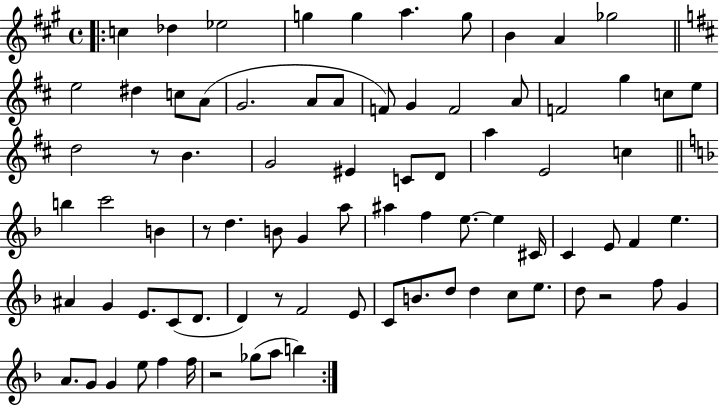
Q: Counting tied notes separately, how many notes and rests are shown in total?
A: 81